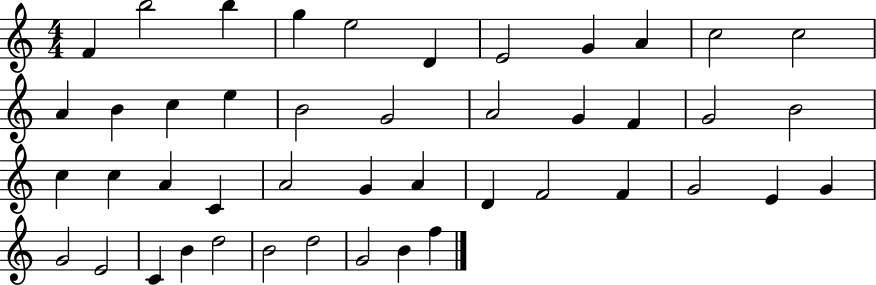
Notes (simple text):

F4/q B5/h B5/q G5/q E5/h D4/q E4/h G4/q A4/q C5/h C5/h A4/q B4/q C5/q E5/q B4/h G4/h A4/h G4/q F4/q G4/h B4/h C5/q C5/q A4/q C4/q A4/h G4/q A4/q D4/q F4/h F4/q G4/h E4/q G4/q G4/h E4/h C4/q B4/q D5/h B4/h D5/h G4/h B4/q F5/q